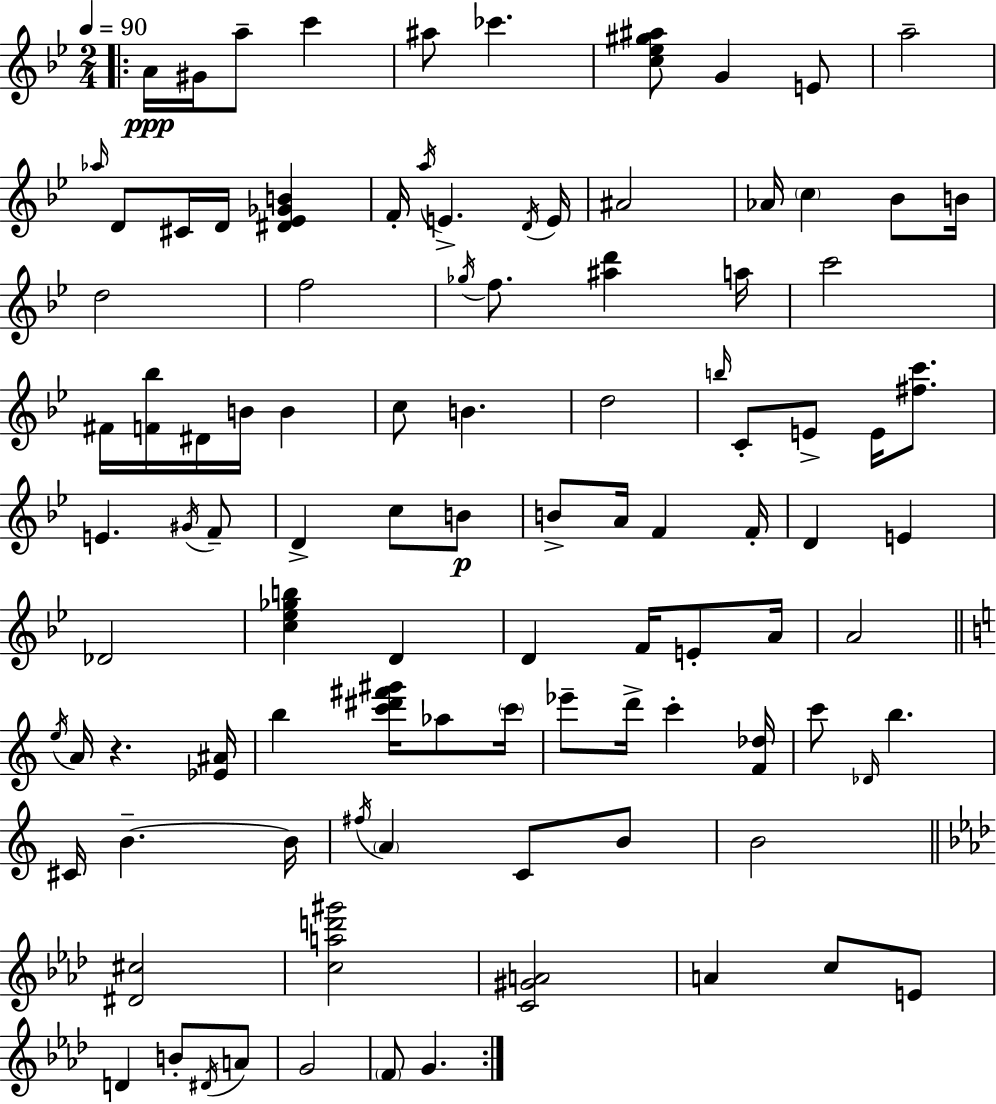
A4/s G#4/s A5/e C6/q A#5/e Cb6/q. [C5,Eb5,G#5,A#5]/e G4/q E4/e A5/h {Ab5/s} D4/e C#4/s D4/s [D#4,Eb4,Gb4,B4]/q F4/s {A5/s} E4/q. {D4/s} E4/s A#4/h Ab4/s C5/q Bb4/e B4/s D5/h F5/h {Gb5/s} F5/e. [A#5,D6]/q A5/s C6/h F#4/s [F4,Bb5]/s D#4/s B4/s B4/q C5/e B4/q. D5/h {B5/s} C4/e E4/e E4/s [F#5,C6]/e. E4/q. {G#4/s} F4/e D4/q C5/e B4/e B4/e A4/s F4/q F4/s D4/q E4/q Db4/h [C5,Eb5,Gb5,B5]/q D4/q D4/q F4/s E4/e A4/s A4/h {E5/s} A4/s R/q. [Eb4,A#4]/s B5/q [C6,D#6,F#6,G#6]/s Ab5/e C6/s Eb6/e D6/s C6/q [F4,Db5]/s C6/e {Db4/s} B5/q. C#4/s B4/q. B4/s {F#5/s} A4/q C4/e B4/e B4/h [D#4,C#5]/h [C5,A5,D6,G#6]/h [C4,G#4,A4]/h A4/q C5/e E4/e D4/q B4/e {D#4/s} A4/e G4/h F4/e G4/q.